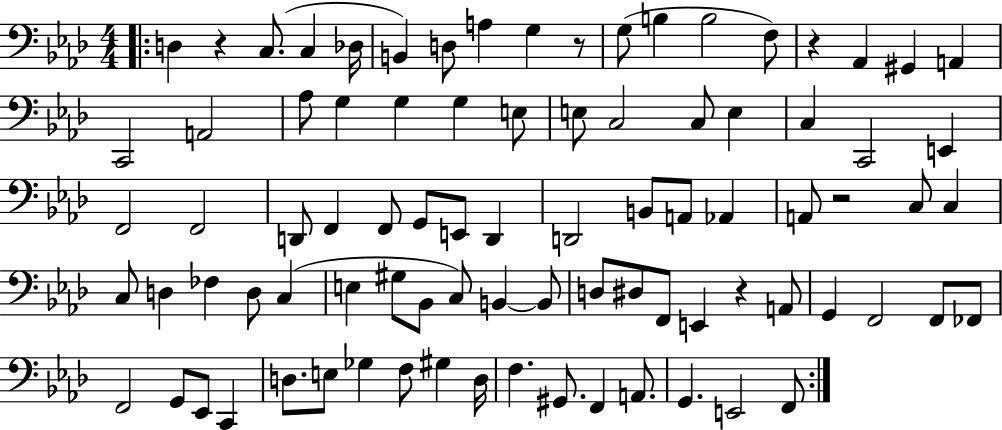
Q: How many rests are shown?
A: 5